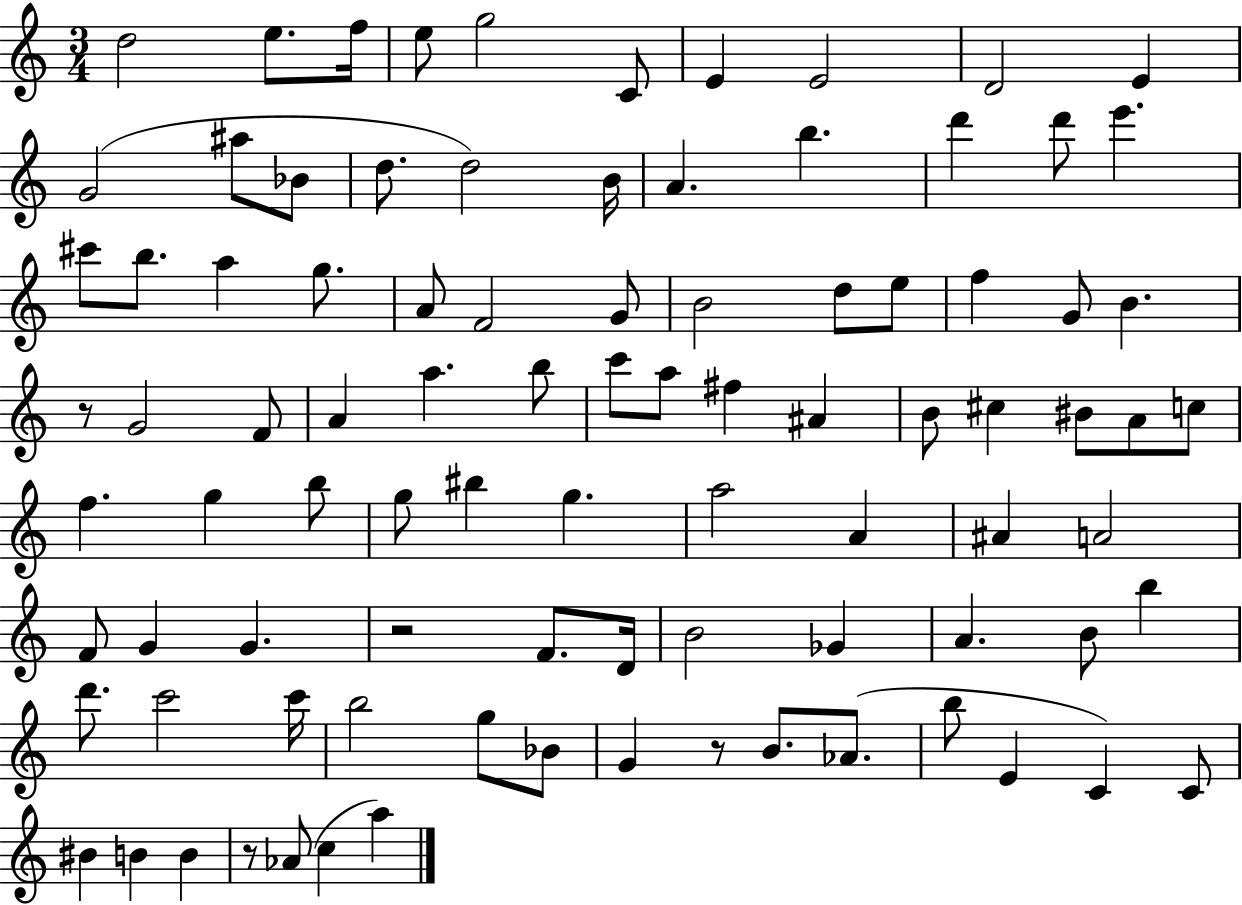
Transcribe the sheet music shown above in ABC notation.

X:1
T:
M:3/4
L:1/8
K:C
d4 e3/2 f/2 | e g4 C | E2 E4 | D4 E2 |
(G4 ^a _B | d3/2 d4) B/2 | A3 b3 | d'2 d' e'3 |
^c' b3/2 a2 g3/2 | A F4 G | B4 d e | f2 G B3 |
z G4 F | A2 a3 b | c' a ^f2 ^A2 | B ^c2 ^B A =c |
f3 g2 b | g ^b2 g3 | a4 A2 | ^A2 =A4 |
F G2 G3 | z4 F3/2 D/2 | B4 _G2 | A3 B b2 |
d'3/2 c'4 c'/2 | b4 g _B | G2 z B3/2 (_A3/2 | b E2 C2) C |
^B2 =B2 =B2 | z (_A c2 =a2) |]